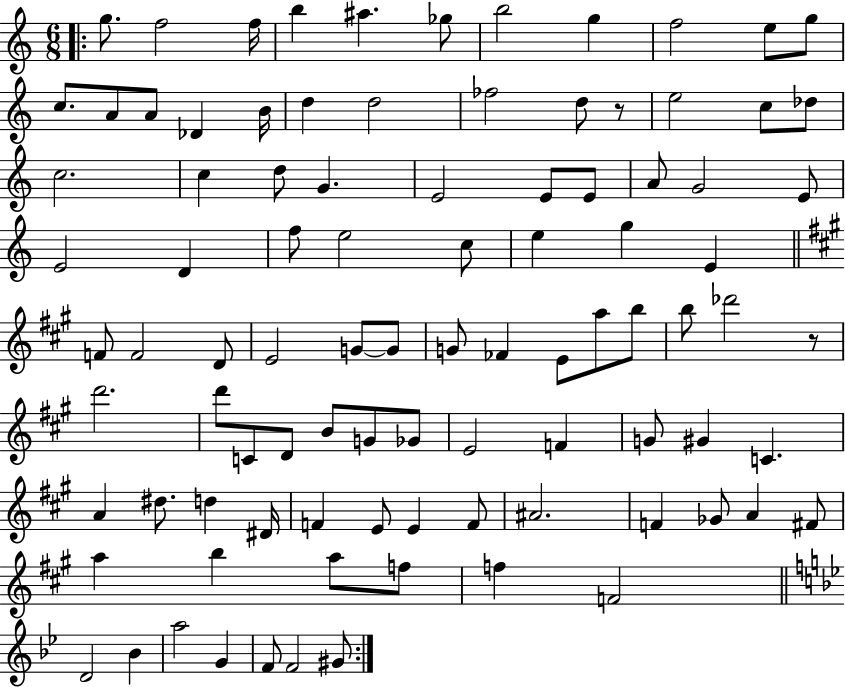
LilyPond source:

{
  \clef treble
  \numericTimeSignature
  \time 6/8
  \key c \major
  \repeat volta 2 { \bar ".|:" g''8. f''2 f''16 | b''4 ais''4. ges''8 | b''2 g''4 | f''2 e''8 g''8 | \break c''8. a'8 a'8 des'4 b'16 | d''4 d''2 | fes''2 d''8 r8 | e''2 c''8 des''8 | \break c''2. | c''4 d''8 g'4. | e'2 e'8 e'8 | a'8 g'2 e'8 | \break e'2 d'4 | f''8 e''2 c''8 | e''4 g''4 e'4 | \bar "||" \break \key a \major f'8 f'2 d'8 | e'2 g'8~ g'8 | g'8 fes'4 e'8 a''8 b''8 | b''8 des'''2 r8 | \break d'''2. | d'''8 c'8 d'8 b'8 g'8 ges'8 | e'2 f'4 | g'8 gis'4 c'4. | \break a'4 dis''8. d''4 dis'16 | f'4 e'8 e'4 f'8 | ais'2. | f'4 ges'8 a'4 fis'8 | \break a''4 b''4 a''8 f''8 | f''4 f'2 | \bar "||" \break \key bes \major d'2 bes'4 | a''2 g'4 | f'8 f'2 gis'8 | }
}